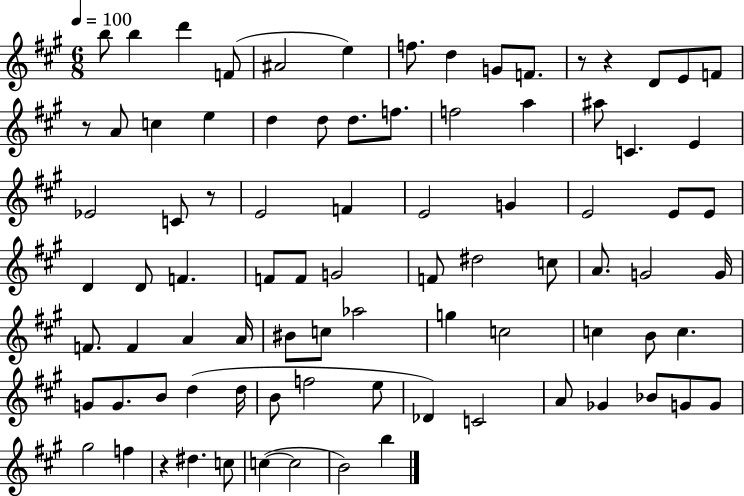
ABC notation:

X:1
T:
M:6/8
L:1/8
Q:1/4=100
K:A
b b2 d'2 (=F | ^A4 e2) | =f3/2 d2 =G =F3/2 | z z2 D E =F |
z A =c2 e2 | d2 d d3/2 =f3/2 | =f4 a2 | ^a =C3 E2 |
_E4 =C z | E4 =F2 | E4 =G2 | E4 E E |
D2 D =F3 | =F =F =G4 | =F ^d4 =c | A3/2 =G4 =G/2 |
=F3/2 =F2 A2 A/2 | ^B =c _a4 | =g2 =c4 | =c2 B =c3 |
=G =G3/2 B (d2 d/2 | B =f4 e | _D2) =C4 | A _G2 _B =G =G |
g4 =f2 | z2 ^d3 =c | (=c2- =c4 | B4) b2 |]